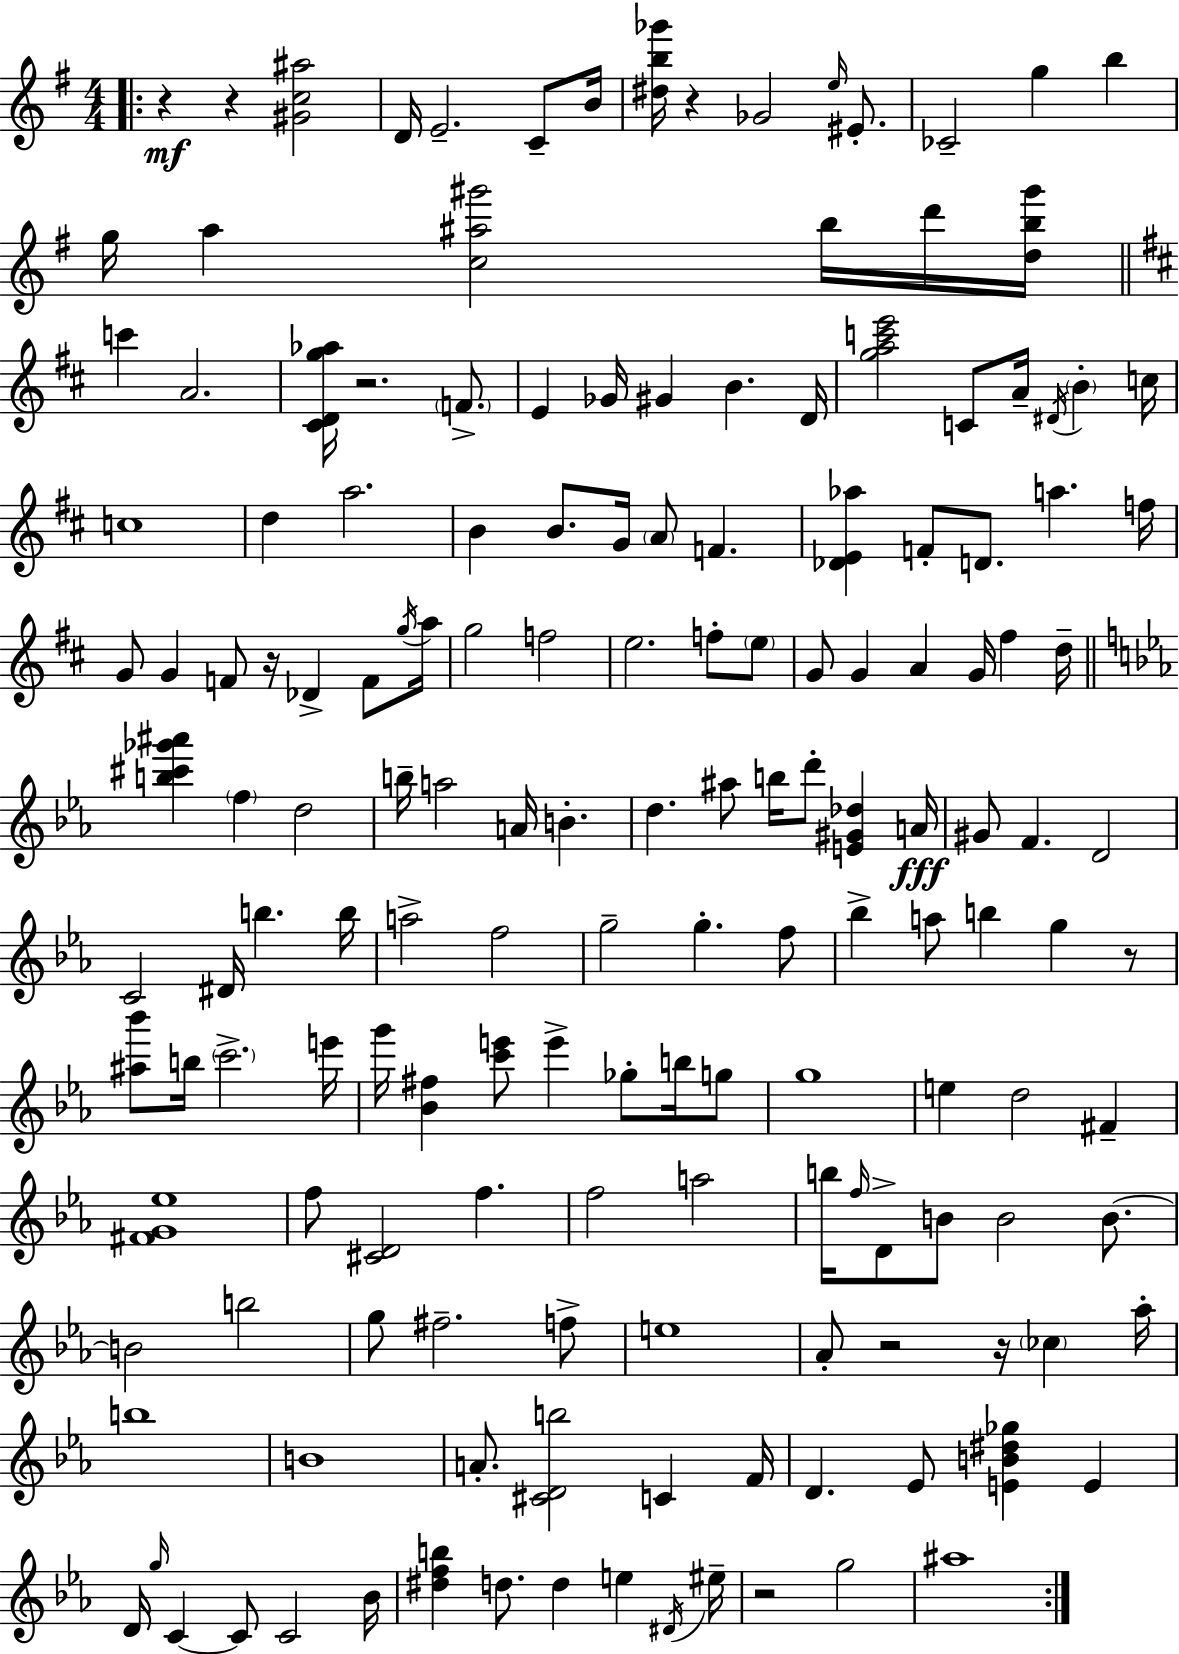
{
  \clef treble
  \numericTimeSignature
  \time 4/4
  \key g \major
  \repeat volta 2 { \bar ".|:" r4\mf r4 <gis' c'' ais''>2 | d'16 e'2.-- c'8-- b'16 | <dis'' b'' ges'''>16 r4 ges'2 \grace { e''16 } eis'8.-. | ces'2-- g''4 b''4 | \break g''16 a''4 <c'' ais'' gis'''>2 b''16 d'''16 <d'' b'' gis'''>16 | \bar "||" \break \key b \minor c'''4 a'2. | <cis' d' g'' aes''>16 r2. \parenthesize f'8.-> | e'4 ges'16 gis'4 b'4. d'16 | <g'' a'' c''' e'''>2 c'8 a'16-- \acciaccatura { dis'16 } \parenthesize b'4-. c''16 | \break c''1 | d''4 a''2. | b'4 b'8. g'16 \parenthesize a'8 f'4. | <des' e' aes''>4 f'8-. d'8. a''4. f''16 | \break g'8 g'4 f'8 r16 des'4-> f'8 \acciaccatura { g''16 } a''16 | g''2 f''2 | e''2. f''8-. \parenthesize e''8 | g'8 g'4 a'4 g'16 fis''4 d''16-- | \break \bar "||" \break \key ees \major <b'' cis''' ges''' ais'''>4 \parenthesize f''4 d''2 | b''16-- a''2 a'16 b'4.-. | d''4. ais''8 b''16 d'''8-. <e' gis' des''>4 a'16\fff | gis'8 f'4. d'2 | \break c'2 dis'16 b''4. b''16 | a''2-> f''2 | g''2-- g''4.-. f''8 | bes''4-> a''8 b''4 g''4 r8 | \break <ais'' bes'''>8 b''16 \parenthesize c'''2.-> e'''16 | g'''16 <bes' fis''>4 <c''' e'''>8 e'''4-> ges''8-. b''16 g''8 | g''1 | e''4 d''2 fis'4-- | \break <fis' g' ees''>1 | f''8 <cis' d'>2 f''4. | f''2 a''2 | b''16 \grace { f''16 } d'8-> b'8 b'2 b'8.~ | \break b'2 b''2 | g''8 fis''2.-- f''8-> | e''1 | aes'8-. r2 r16 \parenthesize ces''4 aes''16-. | \break b''1 | b'1 | a'8.-. <cis' d' b''>2 c'4 f'16 | d'4. ees'8 <e' b' dis'' ges''>4 e'4 | \break d'16 \grace { g''16 } c'4~ c'8 c'2 bes'16 | <dis'' f'' b''>4 d''8. d''4 e''4 \acciaccatura { dis'16 } eis''16-- | r2 g''2 | ais''1 | \break }
}